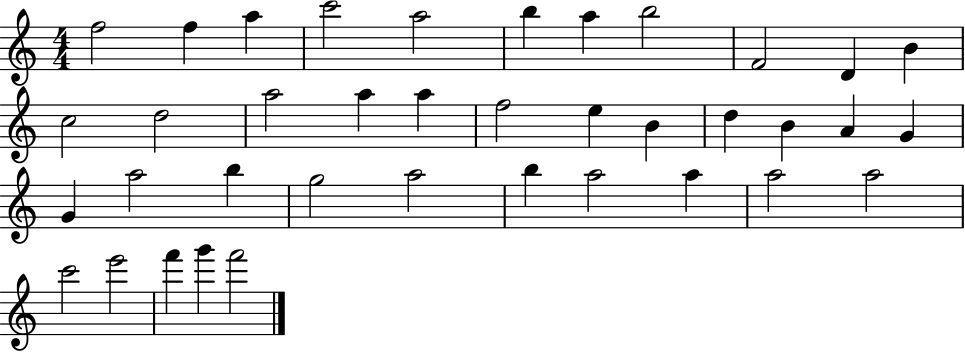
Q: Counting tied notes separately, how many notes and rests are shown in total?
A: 38